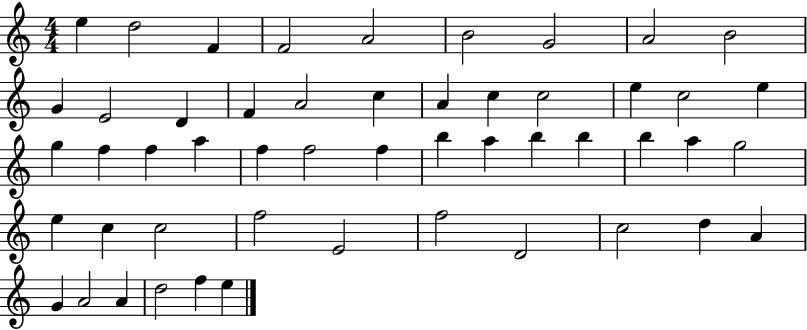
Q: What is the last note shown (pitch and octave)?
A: E5